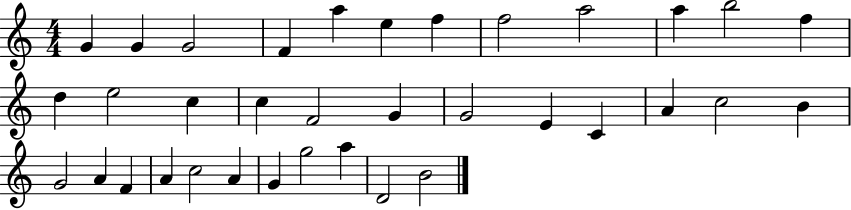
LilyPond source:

{
  \clef treble
  \numericTimeSignature
  \time 4/4
  \key c \major
  g'4 g'4 g'2 | f'4 a''4 e''4 f''4 | f''2 a''2 | a''4 b''2 f''4 | \break d''4 e''2 c''4 | c''4 f'2 g'4 | g'2 e'4 c'4 | a'4 c''2 b'4 | \break g'2 a'4 f'4 | a'4 c''2 a'4 | g'4 g''2 a''4 | d'2 b'2 | \break \bar "|."
}